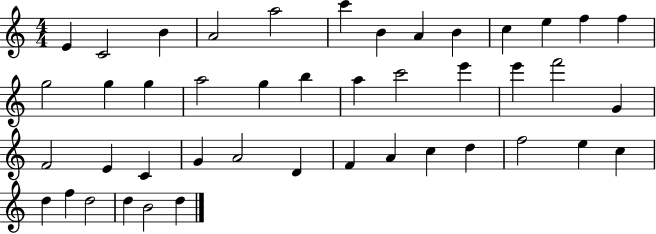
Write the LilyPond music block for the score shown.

{
  \clef treble
  \numericTimeSignature
  \time 4/4
  \key c \major
  e'4 c'2 b'4 | a'2 a''2 | c'''4 b'4 a'4 b'4 | c''4 e''4 f''4 f''4 | \break g''2 g''4 g''4 | a''2 g''4 b''4 | a''4 c'''2 e'''4 | e'''4 f'''2 g'4 | \break f'2 e'4 c'4 | g'4 a'2 d'4 | f'4 a'4 c''4 d''4 | f''2 e''4 c''4 | \break d''4 f''4 d''2 | d''4 b'2 d''4 | \bar "|."
}